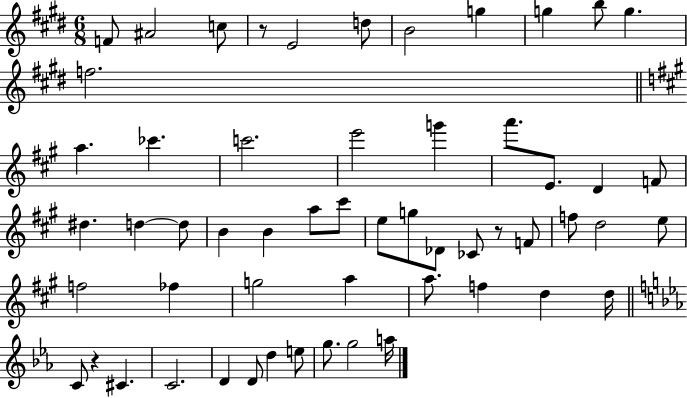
X:1
T:
M:6/8
L:1/8
K:E
=F ^A4 =c | z E4 =d | B4 =g2 | =g2 b =g3 |
=f6 ||
K:A
a3 _c'3 | =c'6 | e'4 =g'2 | a'3/2 E3/2 D2 =F |
^d3 =d2- =d | B2 B2 a c' | e =g _D _C z =F | =f d4 e |
=f4 _f2 | =g4 a2 | a3/2 =f2 d2 d/2 ||
K:Eb
C z2 ^C3 | C6 | D2 D d2 =e | g3/2 g4 =a/2 |]